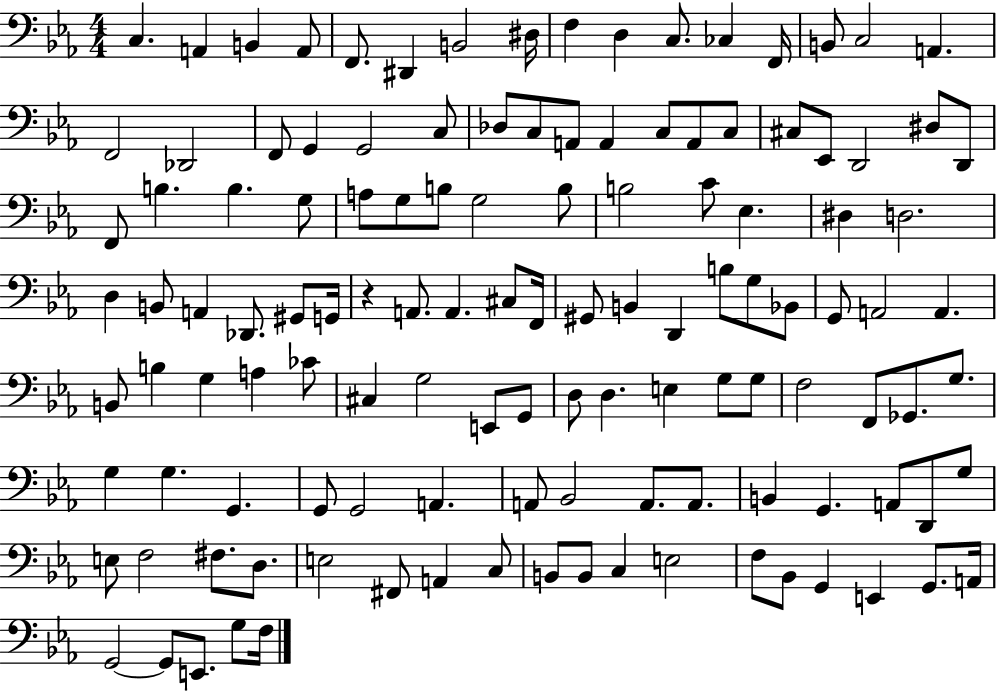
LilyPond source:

{
  \clef bass
  \numericTimeSignature
  \time 4/4
  \key ees \major
  c4. a,4 b,4 a,8 | f,8. dis,4 b,2 dis16 | f4 d4 c8. ces4 f,16 | b,8 c2 a,4. | \break f,2 des,2 | f,8 g,4 g,2 c8 | des8 c8 a,8 a,4 c8 a,8 c8 | cis8 ees,8 d,2 dis8 d,8 | \break f,8 b4. b4. g8 | a8 g8 b8 g2 b8 | b2 c'8 ees4. | dis4 d2. | \break d4 b,8 a,4 des,8. gis,8 g,16 | r4 a,8. a,4. cis8 f,16 | gis,8 b,4 d,4 b8 g8 bes,8 | g,8 a,2 a,4. | \break b,8 b4 g4 a4 ces'8 | cis4 g2 e,8 g,8 | d8 d4. e4 g8 g8 | f2 f,8 ges,8. g8. | \break g4 g4. g,4. | g,8 g,2 a,4. | a,8 bes,2 a,8. a,8. | b,4 g,4. a,8 d,8 g8 | \break e8 f2 fis8. d8. | e2 fis,8 a,4 c8 | b,8 b,8 c4 e2 | f8 bes,8 g,4 e,4 g,8. a,16 | \break g,2~ g,8 e,8. g8 f16 | \bar "|."
}